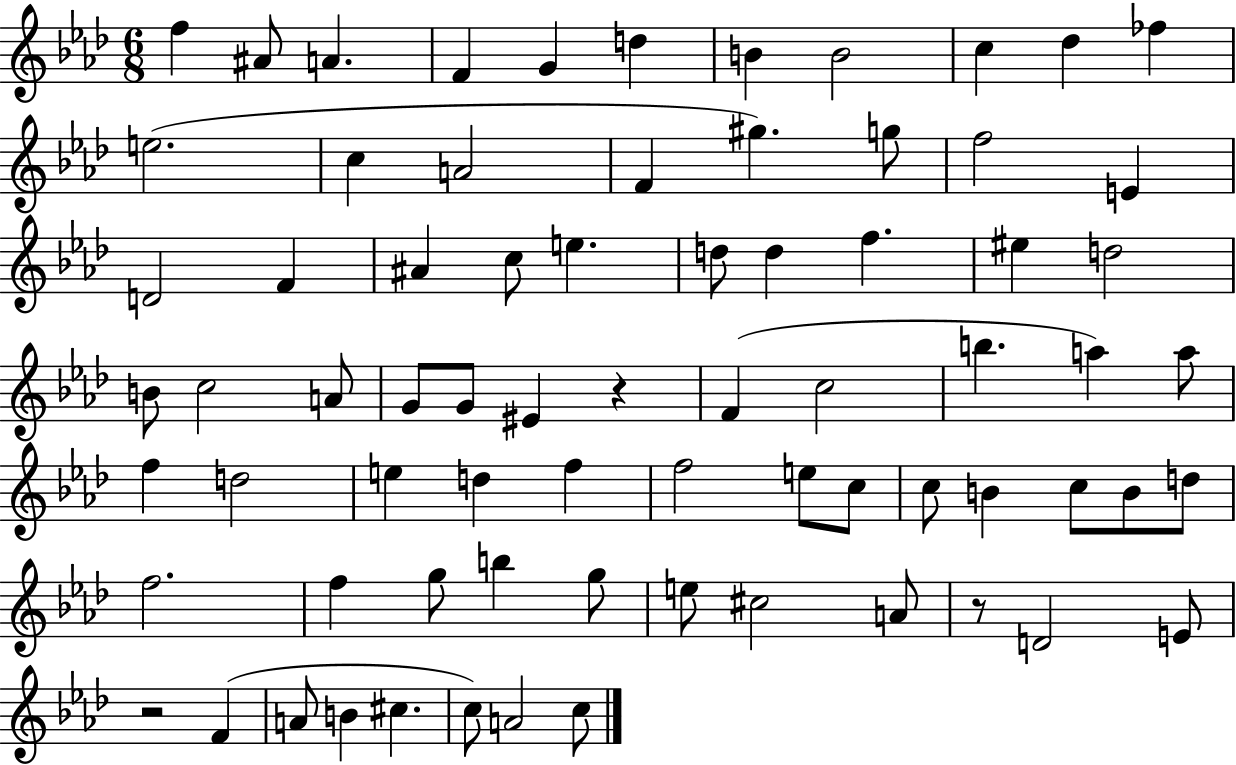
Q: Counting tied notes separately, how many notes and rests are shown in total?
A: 73